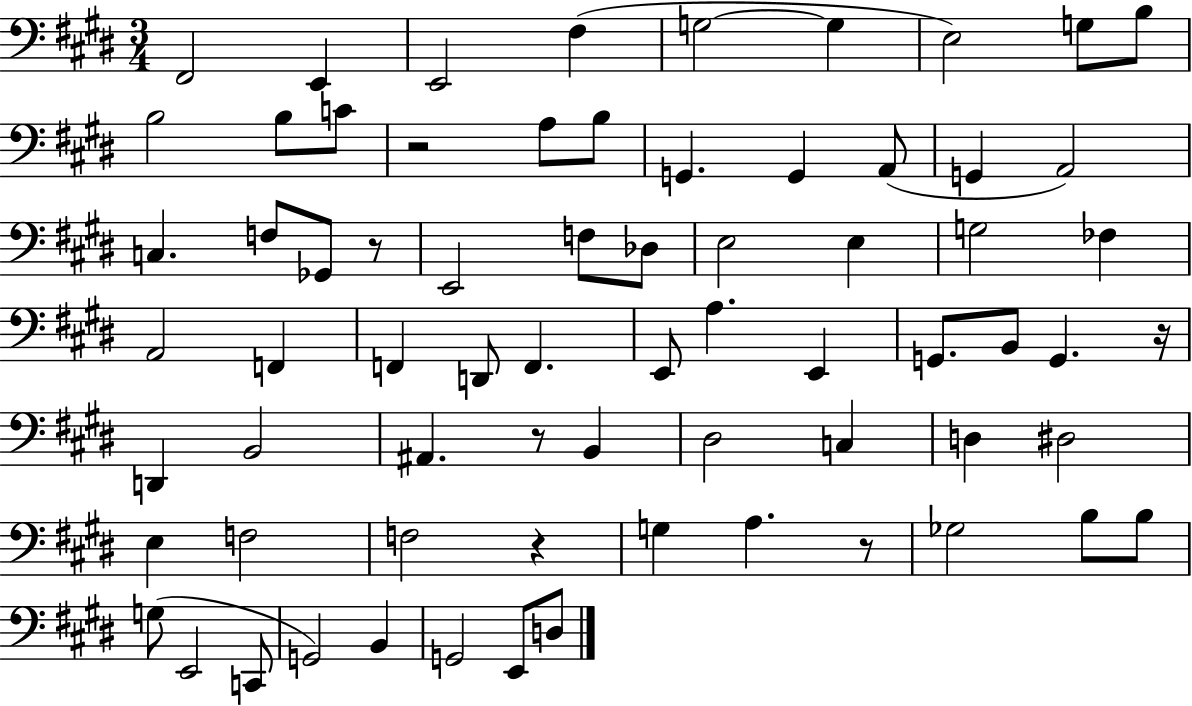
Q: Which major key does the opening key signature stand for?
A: E major